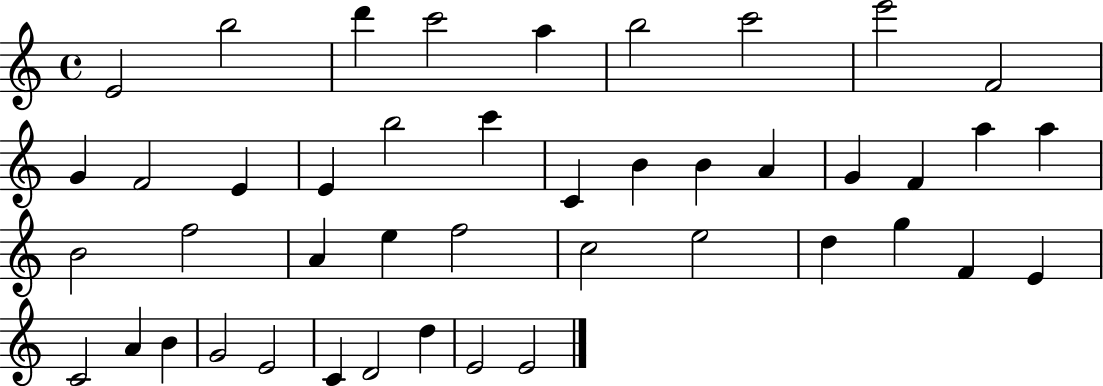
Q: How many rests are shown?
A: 0